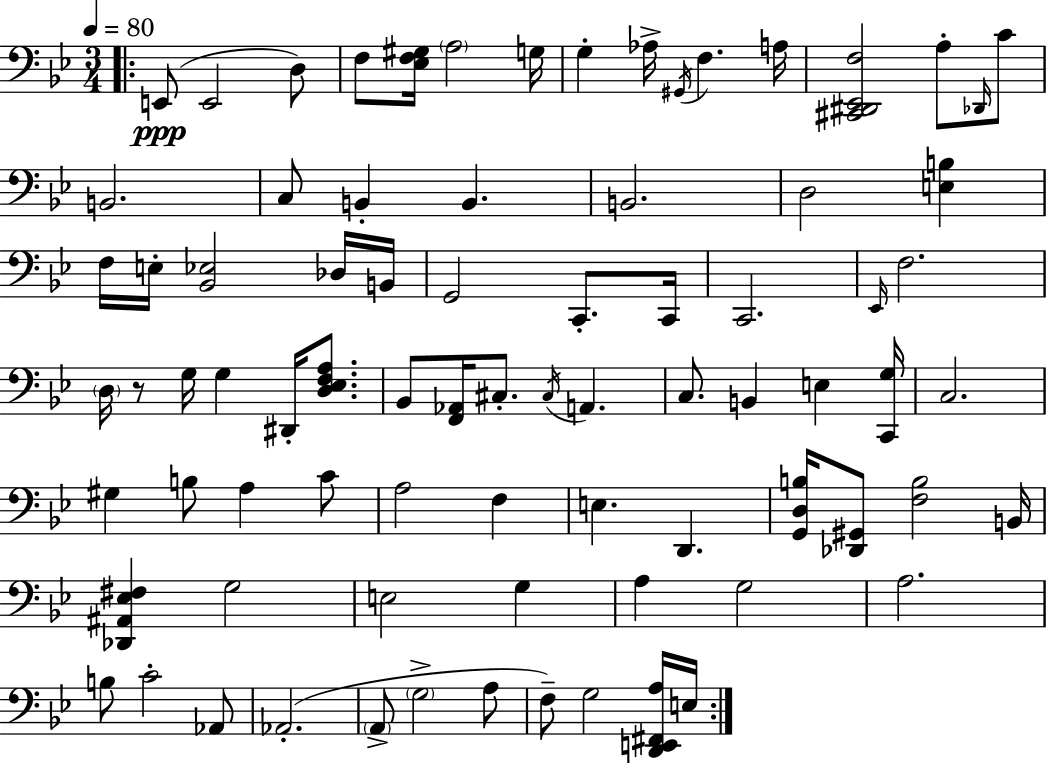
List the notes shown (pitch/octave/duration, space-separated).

E2/e E2/h D3/e F3/e [Eb3,F3,G#3]/s A3/h G3/s G3/q Ab3/s {G#2/s} F3/q. A3/s [C#2,D#2,Eb2,F3]/h A3/e {Db2/s} C4/e B2/h. C3/e B2/q B2/q. B2/h. D3/h [E3,B3]/q F3/s E3/s [Bb2,Eb3]/h Db3/s B2/s G2/h C2/e. C2/s C2/h. {Eb2/s} F3/h. D3/s R/e G3/s G3/q D#2/s [D3,Eb3,F3,A3]/e. Bb2/e [F2,Ab2]/s C#3/e. {C#3/s} A2/q. C3/e. B2/q E3/q [C2,G3]/s C3/h. G#3/q B3/e A3/q C4/e A3/h F3/q E3/q. D2/q. [G2,D3,B3]/s [Db2,G#2]/e [F3,B3]/h B2/s [Db2,A#2,Eb3,F#3]/q G3/h E3/h G3/q A3/q G3/h A3/h. B3/e C4/h Ab2/e Ab2/h. A2/e G3/h A3/e F3/e G3/h [D2,E2,F#2,A3]/s E3/s